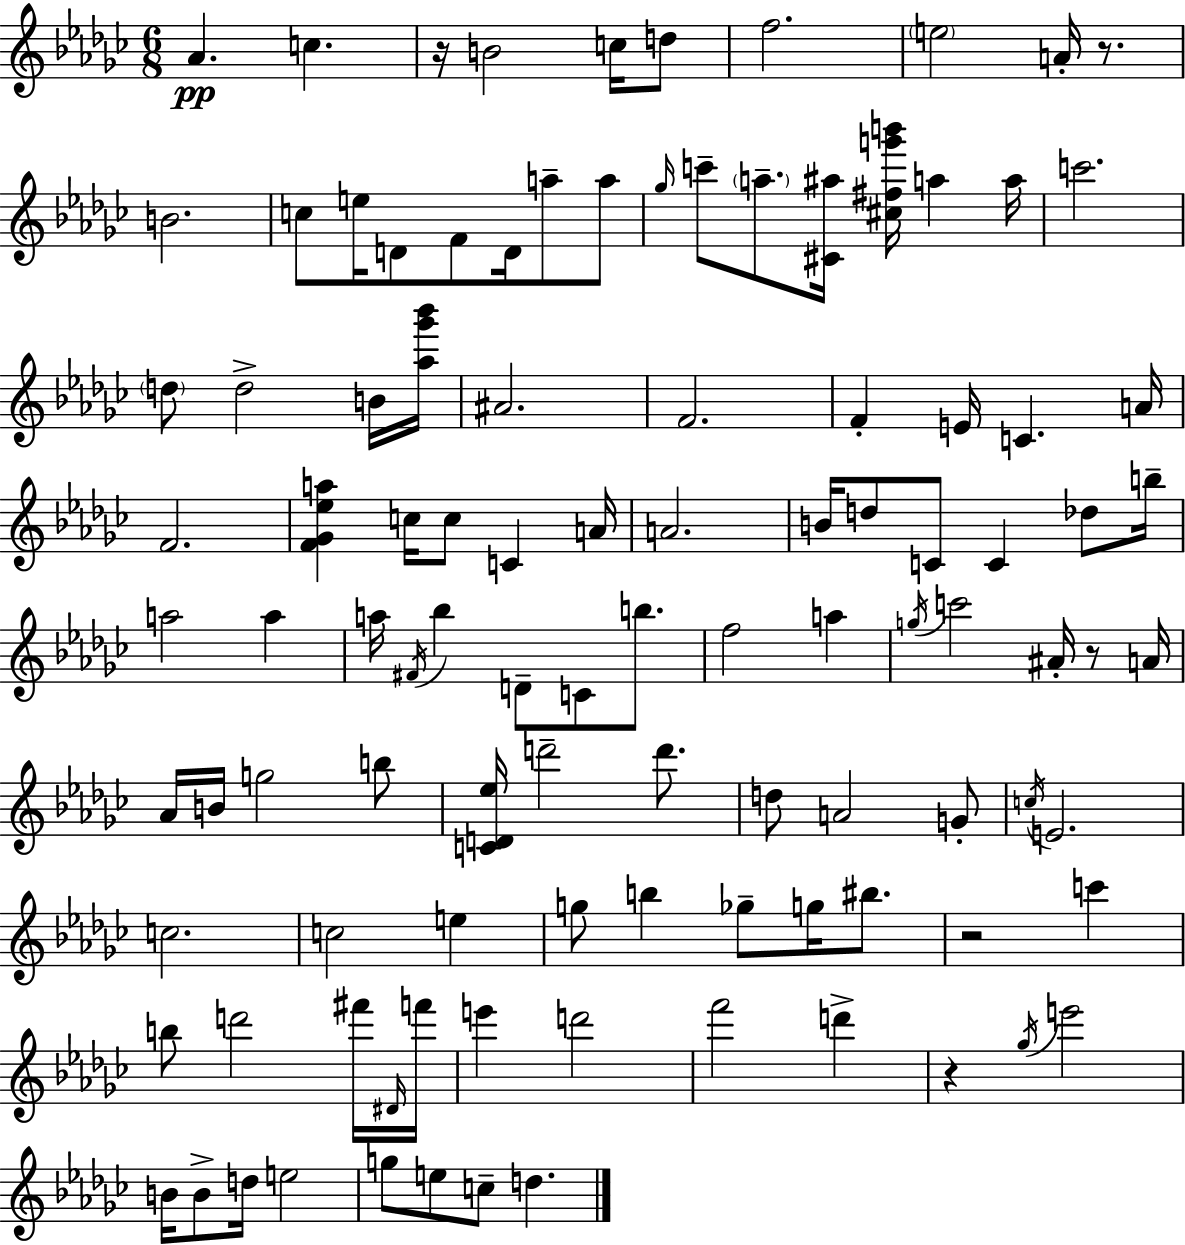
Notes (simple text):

Ab4/q. C5/q. R/s B4/h C5/s D5/e F5/h. E5/h A4/s R/e. B4/h. C5/e E5/s D4/e F4/e D4/s A5/e A5/e {Gb5/s} C6/e A5/e. [C#4,A#5]/s [C#5,F#5,G6,B6]/s A5/q A5/s C6/h. D5/e D5/h B4/s [Ab5,Gb6,Bb6]/s A#4/h. F4/h. F4/q E4/s C4/q. A4/s F4/h. [F4,Gb4,Eb5,A5]/q C5/s C5/e C4/q A4/s A4/h. B4/s D5/e C4/e C4/q Db5/e B5/s A5/h A5/q A5/s {F#4/s} Bb5/q D4/e C4/e B5/e. F5/h A5/q {G5/s} C6/h A#4/s R/e A4/s Ab4/s B4/s G5/h B5/e [C4,D4,Eb5]/s D6/h D6/e. D5/e A4/h G4/e {C5/s} E4/h. C5/h. C5/h E5/q G5/e B5/q Gb5/e G5/s B#5/e. R/h C6/q B5/e D6/h F#6/s {D#4/s} F6/s E6/q D6/h F6/h D6/q R/q {Gb5/s} E6/h B4/s B4/e D5/s E5/h G5/e E5/e C5/e D5/q.